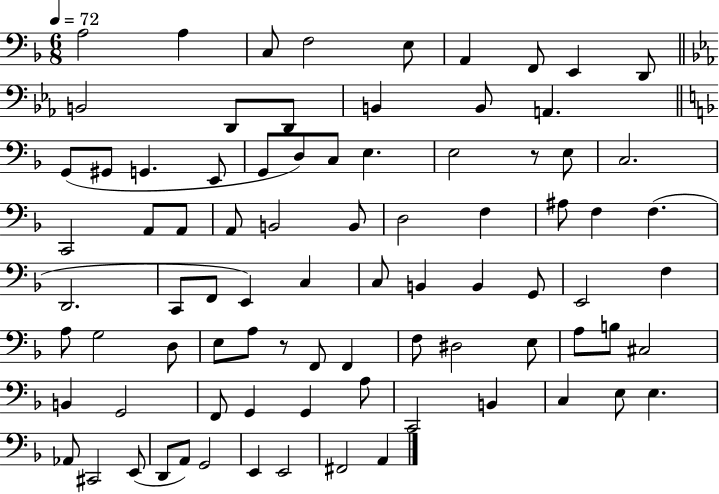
A3/h A3/q C3/e F3/h E3/e A2/q F2/e E2/q D2/e B2/h D2/e D2/e B2/q B2/e A2/q. G2/e G#2/e G2/q. E2/e G2/e D3/e C3/e E3/q. E3/h R/e E3/e C3/h. C2/h A2/e A2/e A2/e B2/h B2/e D3/h F3/q A#3/e F3/q F3/q. D2/h. C2/e F2/e E2/q C3/q C3/e B2/q B2/q G2/e E2/h F3/q A3/e G3/h D3/e E3/e A3/e R/e F2/e F2/q F3/e D#3/h E3/e A3/e B3/e C#3/h B2/q G2/h F2/e G2/q G2/q A3/e C2/h B2/q C3/q E3/e E3/q. Ab2/e C#2/h E2/e D2/e A2/e G2/h E2/q E2/h F#2/h A2/q